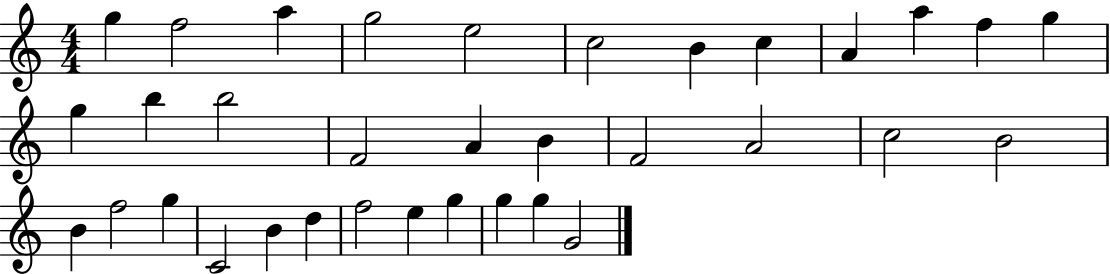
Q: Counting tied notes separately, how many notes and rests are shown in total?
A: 34